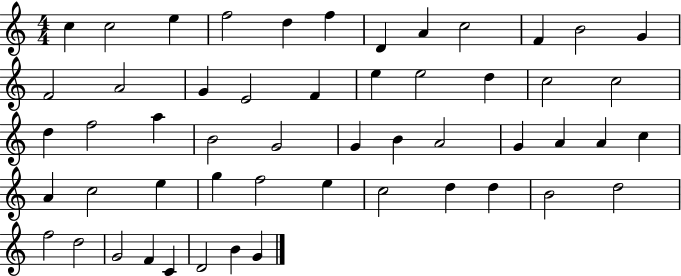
{
  \clef treble
  \numericTimeSignature
  \time 4/4
  \key c \major
  c''4 c''2 e''4 | f''2 d''4 f''4 | d'4 a'4 c''2 | f'4 b'2 g'4 | \break f'2 a'2 | g'4 e'2 f'4 | e''4 e''2 d''4 | c''2 c''2 | \break d''4 f''2 a''4 | b'2 g'2 | g'4 b'4 a'2 | g'4 a'4 a'4 c''4 | \break a'4 c''2 e''4 | g''4 f''2 e''4 | c''2 d''4 d''4 | b'2 d''2 | \break f''2 d''2 | g'2 f'4 c'4 | d'2 b'4 g'4 | \bar "|."
}